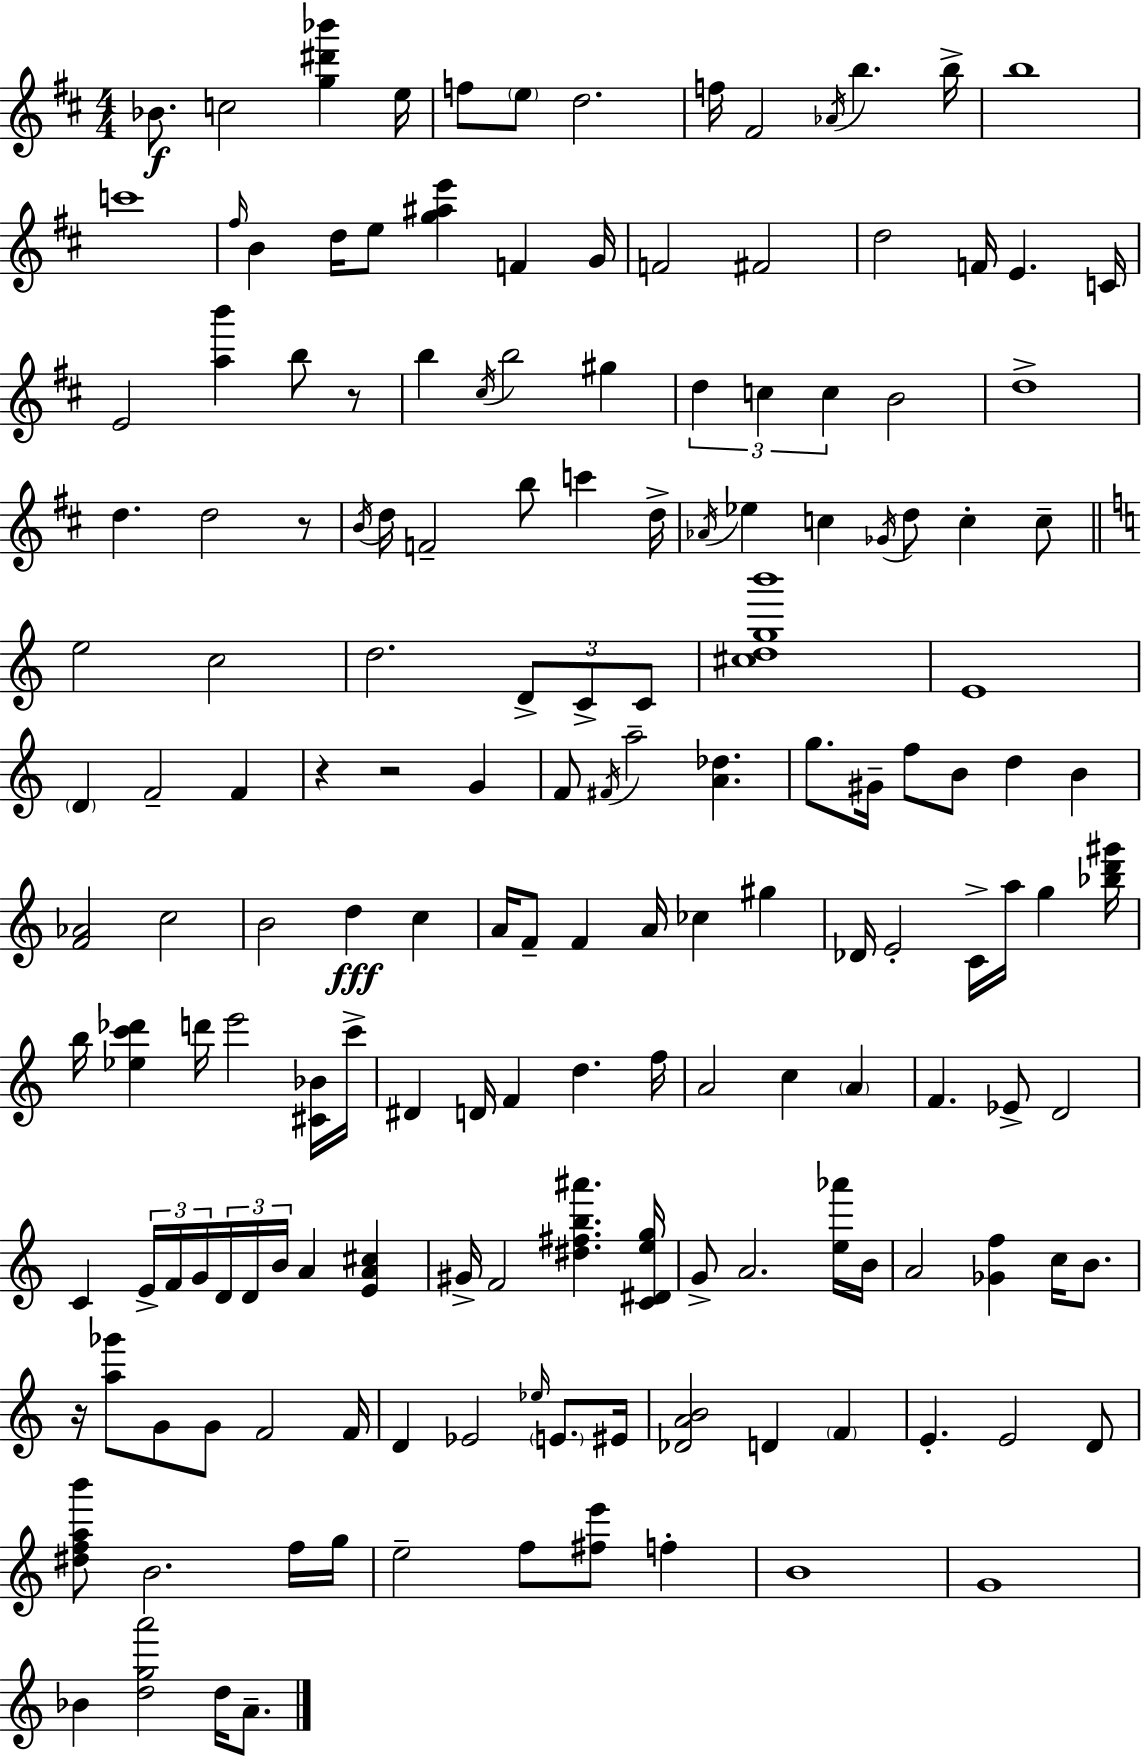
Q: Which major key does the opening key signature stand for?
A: D major